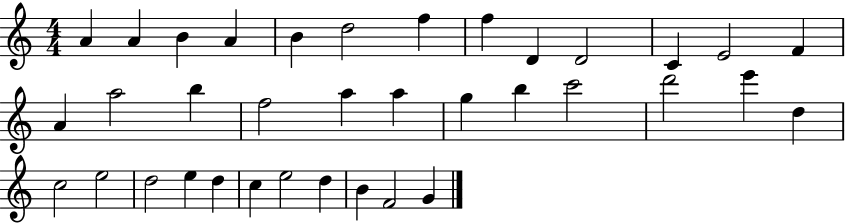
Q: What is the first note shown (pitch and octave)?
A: A4